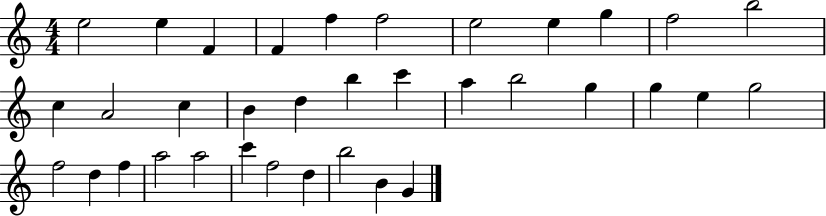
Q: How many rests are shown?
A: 0